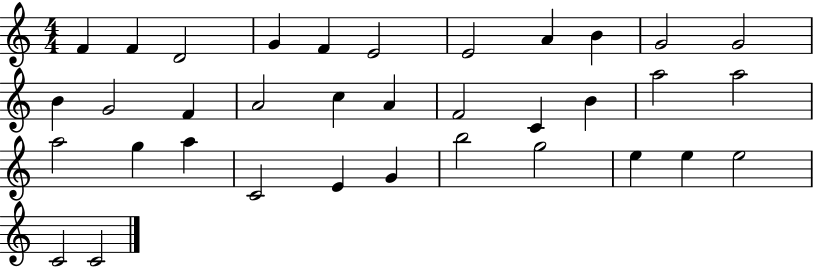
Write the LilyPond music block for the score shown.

{
  \clef treble
  \numericTimeSignature
  \time 4/4
  \key c \major
  f'4 f'4 d'2 | g'4 f'4 e'2 | e'2 a'4 b'4 | g'2 g'2 | \break b'4 g'2 f'4 | a'2 c''4 a'4 | f'2 c'4 b'4 | a''2 a''2 | \break a''2 g''4 a''4 | c'2 e'4 g'4 | b''2 g''2 | e''4 e''4 e''2 | \break c'2 c'2 | \bar "|."
}